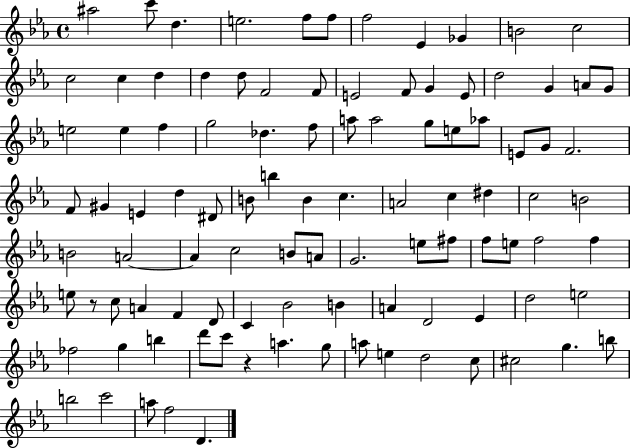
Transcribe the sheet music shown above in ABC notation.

X:1
T:
M:C
L:1/8
K:Eb
^a4 c' d3 | =e6 f f | f4 E2 _G2 | =B4 c4 |
c4 c2 d2 | d2 d F4 F | =E4 F G2 =E | d4 G2 =A G |
=e4 =e2 f2 | g4 _d3 f | =a =a4 g =e _a | =E G F6 |
F ^G2 =E2 d2 ^D | =B =b2 =B2 c3 | =A4 c2 ^d2 | c4 =B4 |
=B4 =A4- | =A2 c4 =B =A | G6 =e ^f | f =e f4 f2 |
=e z c =A2 F2 D | C2 B4 =B2 | =A2 D4 E2 | d4 =e4 |
_f4 g2 =b2 | d' c' z2 =a3 g | =a =e2 d4 c | ^c4 g3 =b |
=b4 c'4 | =a f4 D3 |]